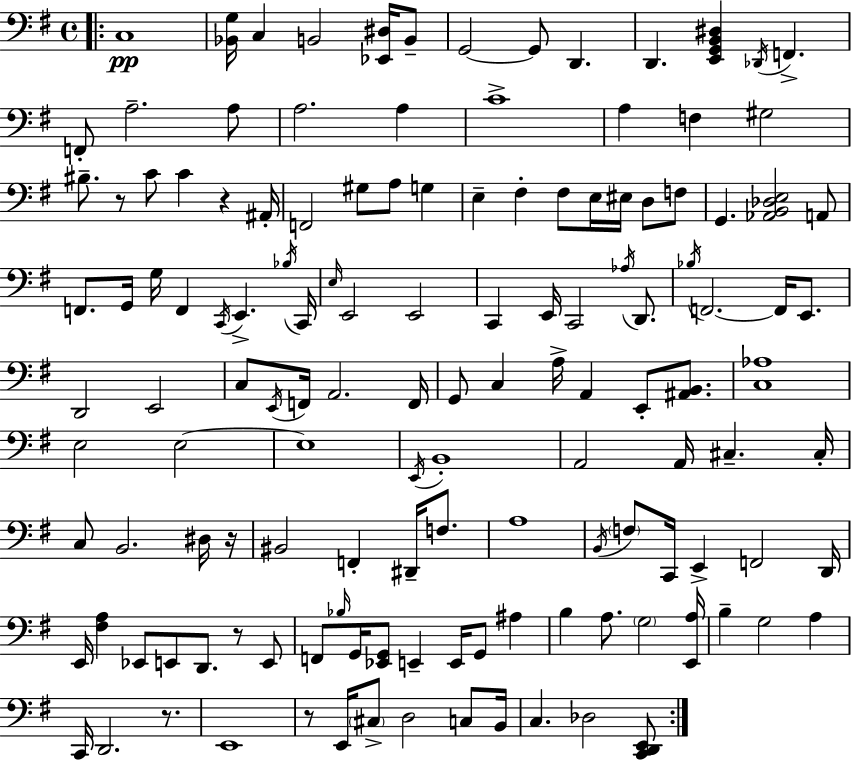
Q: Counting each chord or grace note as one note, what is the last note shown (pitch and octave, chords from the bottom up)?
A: [C2,D2,E2]